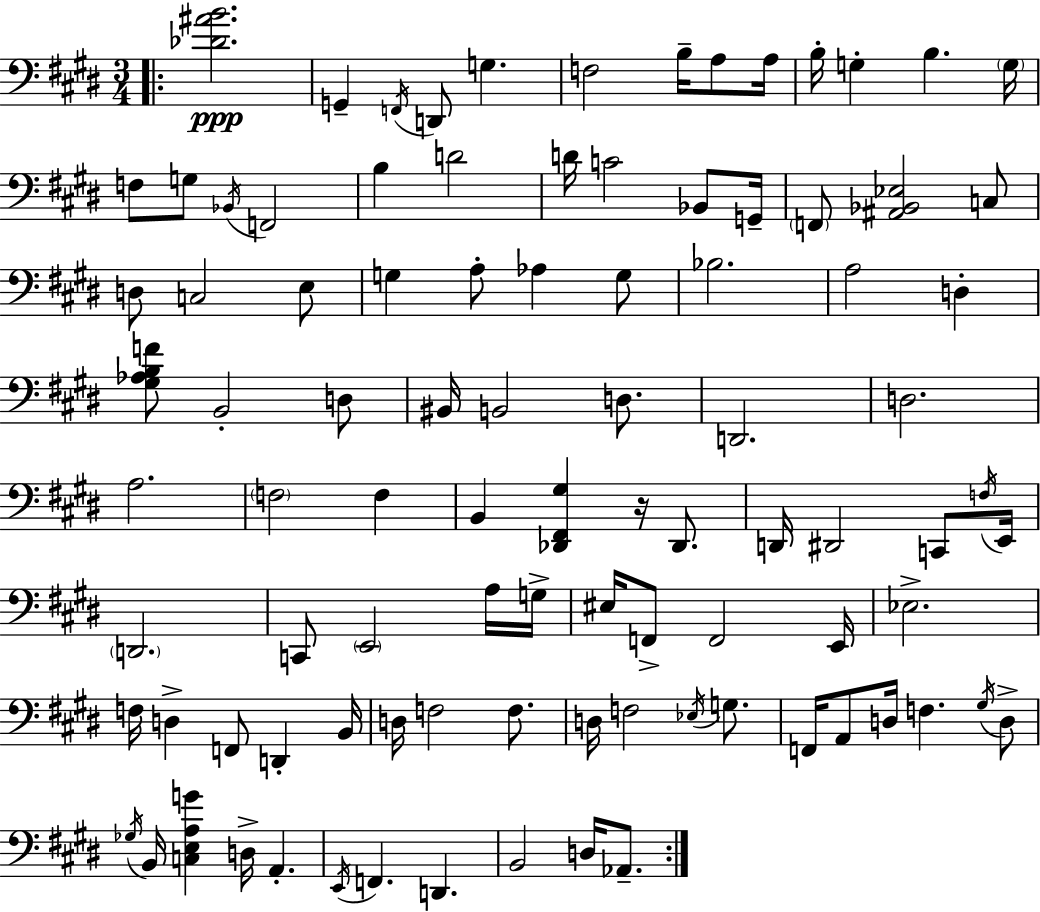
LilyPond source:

{
  \clef bass
  \numericTimeSignature
  \time 3/4
  \key e \major
  \repeat volta 2 { \bar ".|:" <des' ais' b'>2.\ppp | g,4-- \acciaccatura { f,16 } d,8 g4. | f2 b16-- a8 a16 | b16-. g4-. b4. \parenthesize g16 | \break f8 g8 \acciaccatura { bes,16 } f,2 | b4 d'2 | d'16 c'2 bes,8 g,16-- | \parenthesize f,8 <ais, bes, ees>2 c8 | \break d8 c2 e8 | g4 a8-. aes4 g8 | bes2. | a2 d4-. | \break <gis aes b f'>8 b,2-. d8 | bis,16 b,2 d8. | d,2. | d2. | \break a2. | \parenthesize f2 f4 | b,4 <des, fis, gis>4 r16 des,8. | d,16 dis,2 c,8 \acciaccatura { f16 } e,16 | \break \parenthesize d,2. | c,8 \parenthesize e,2 a16 g16-> | eis16 f,8-> f,2 e,16 | ees2.-> | \break f16 d4-> f,8 d,4-. b,16 | d16 f2 f8. | d16 f2 \acciaccatura { ees16 } g8. | f,16 a,8 d16 f4. \acciaccatura { gis16 } d8-> | \break \acciaccatura { ges16 } b,16 <c e a g'>4 d16-> a,4.-. | \acciaccatura { e,16 } f,4. d,4. | b,2 d16 aes,8.-- | }
}